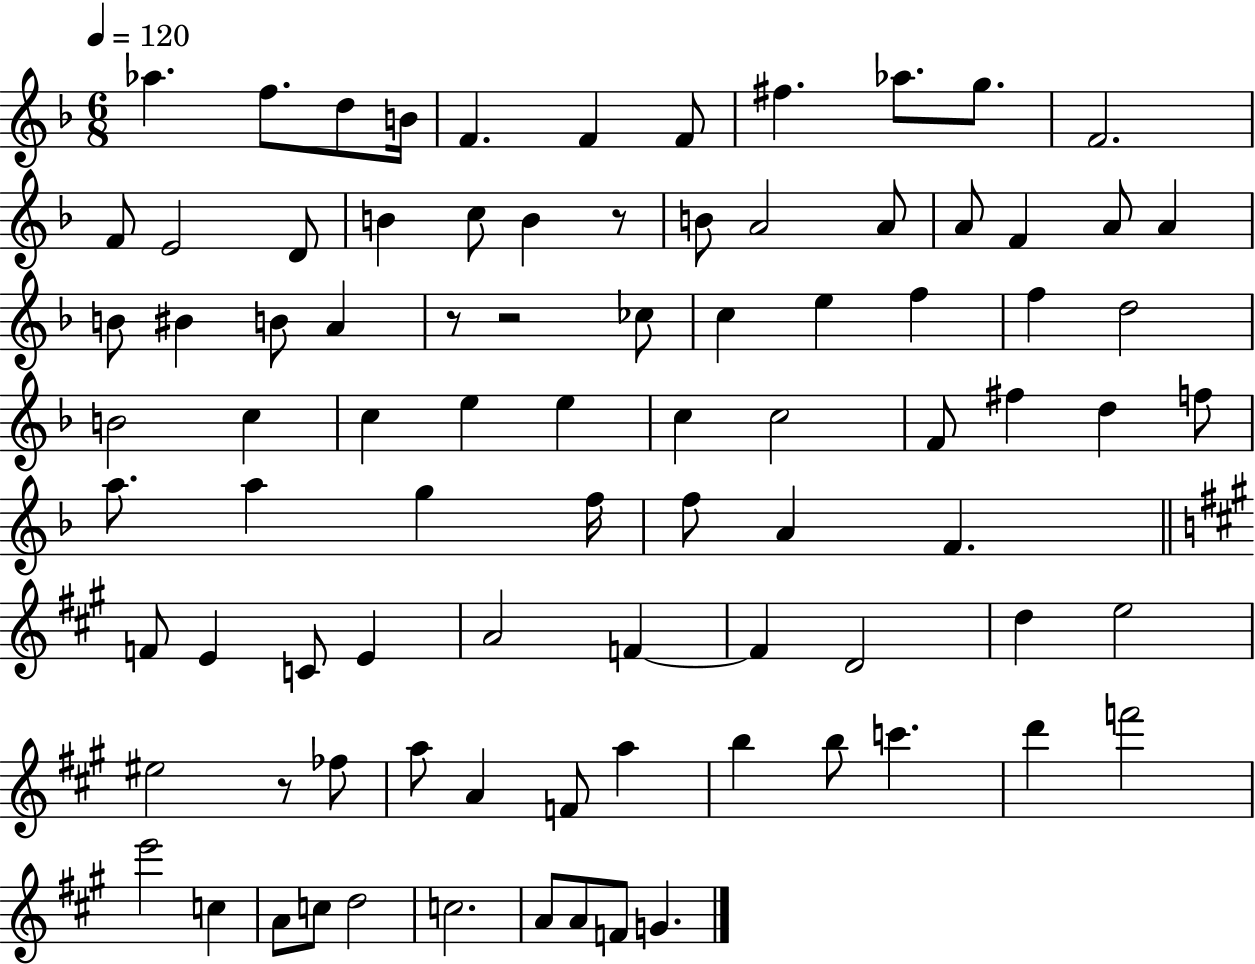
X:1
T:
M:6/8
L:1/8
Q:1/4=120
K:F
_a3 f3/2 d =B/2 | F3 F2 F | ^f3 _a3/2 g3/2 | F6 |
F E4 D | =B2 c =B2 z | =B A4 A | A F2 A A2 |
=B ^B2 =B A2 | z z4 _c | c2 e2 f2 | f2 d4 |
=B4 c2 | c2 e2 e2 | c2 c4 | F ^f2 d2 =f |
a3/2 a2 g2 f/2 | f A2 F3 ||
K:A
=F E2 =C E2 | A4 =F2- | =F2 D4 | d2 e4 |
^e4 z _f | a A2 =F a2 | b2 b =c'3 | d'2 =f'4 |
e'4 =c2 | A =c d4 | =c6 | A A =F =G3 |]